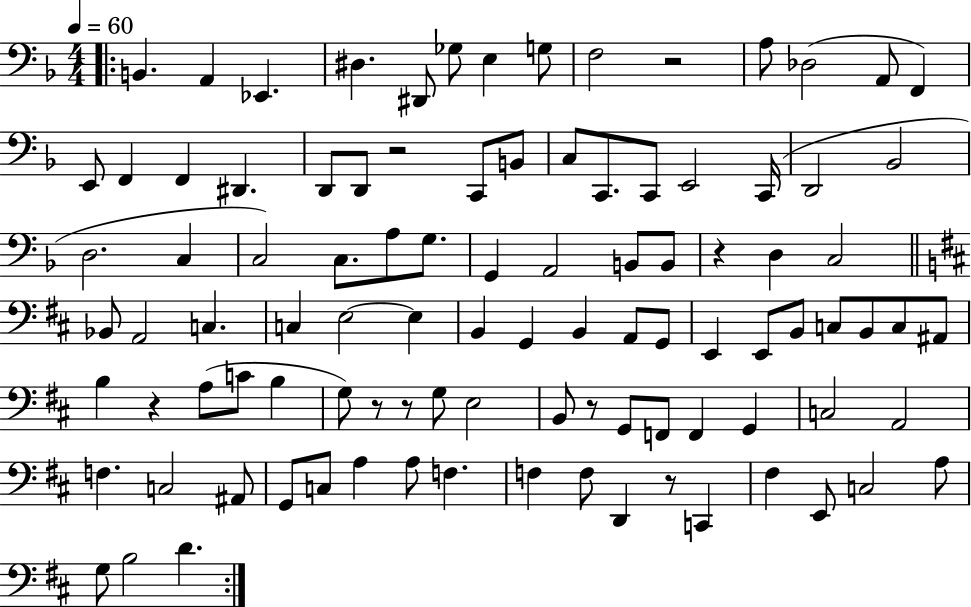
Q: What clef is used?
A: bass